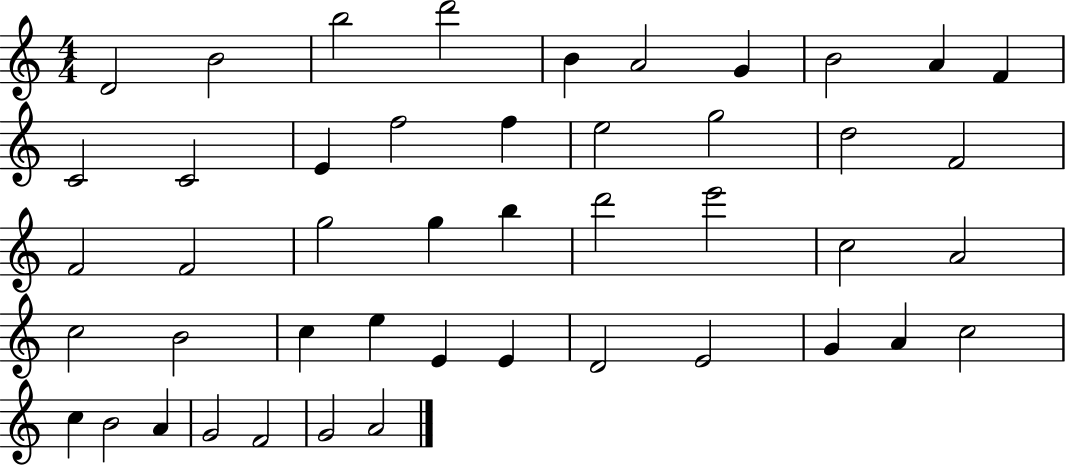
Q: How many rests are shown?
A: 0